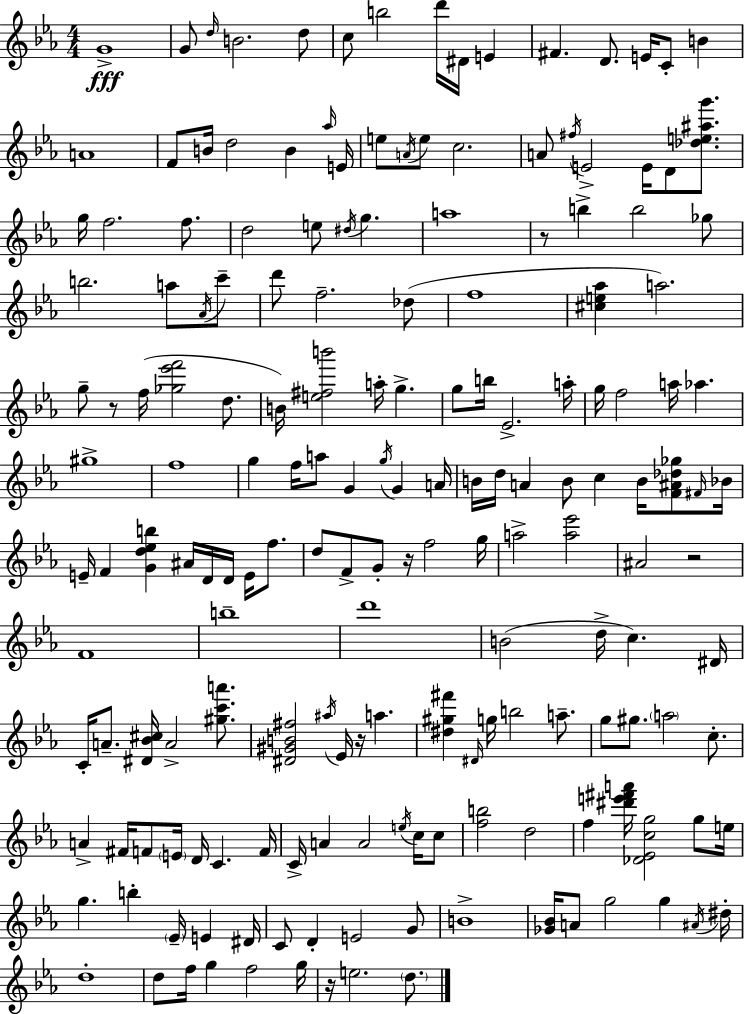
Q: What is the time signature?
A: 4/4